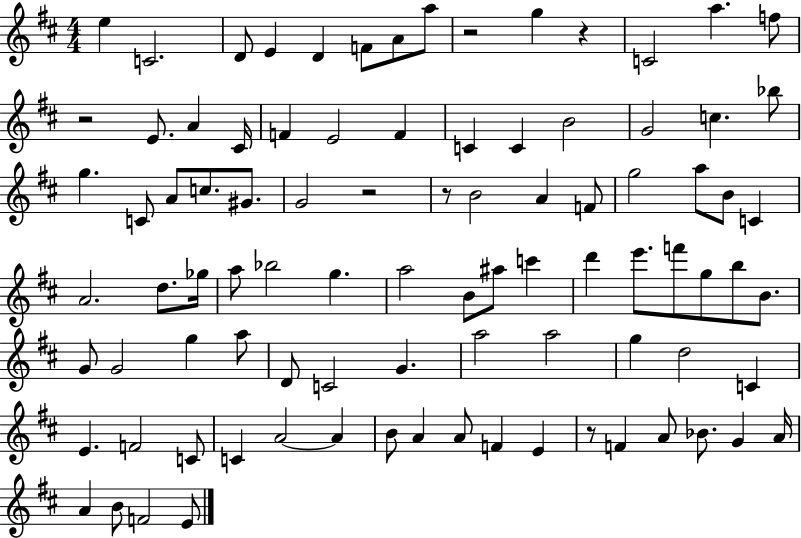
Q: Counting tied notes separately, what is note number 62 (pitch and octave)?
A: A5